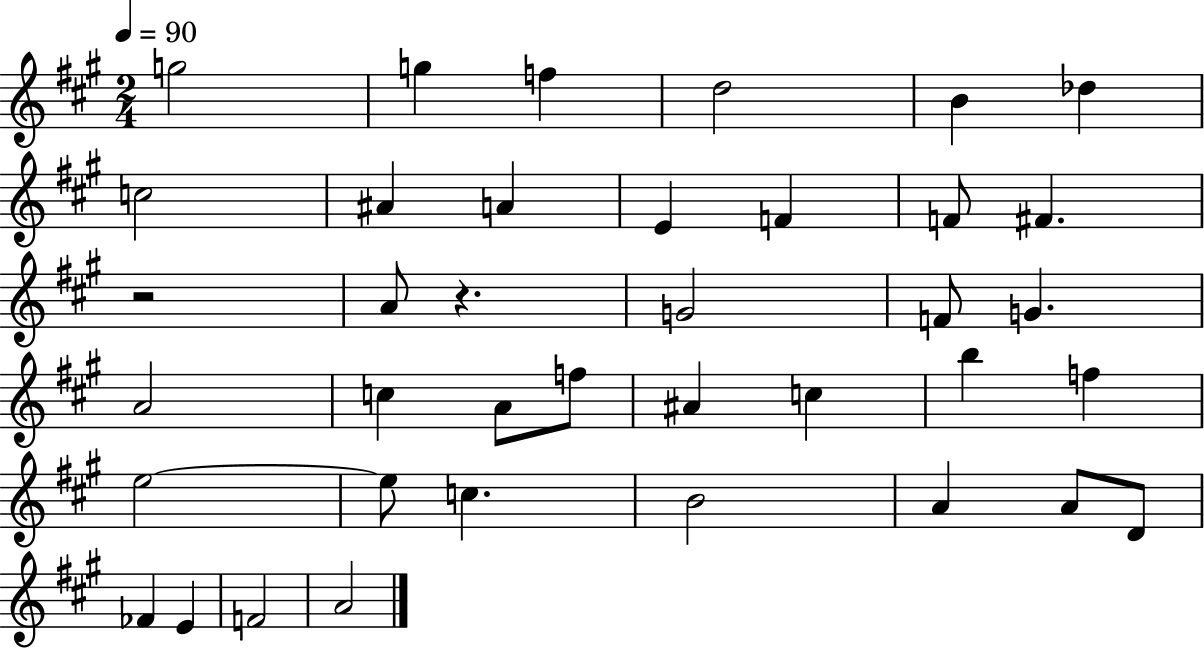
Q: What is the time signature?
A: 2/4